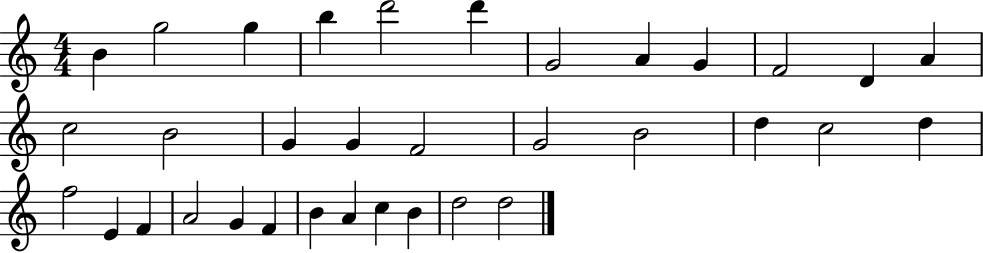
{
  \clef treble
  \numericTimeSignature
  \time 4/4
  \key c \major
  b'4 g''2 g''4 | b''4 d'''2 d'''4 | g'2 a'4 g'4 | f'2 d'4 a'4 | \break c''2 b'2 | g'4 g'4 f'2 | g'2 b'2 | d''4 c''2 d''4 | \break f''2 e'4 f'4 | a'2 g'4 f'4 | b'4 a'4 c''4 b'4 | d''2 d''2 | \break \bar "|."
}